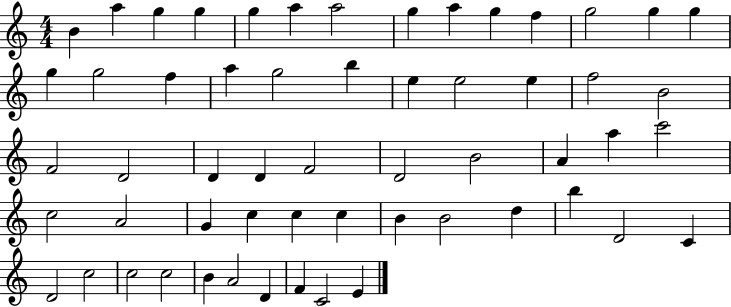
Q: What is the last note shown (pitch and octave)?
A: E4